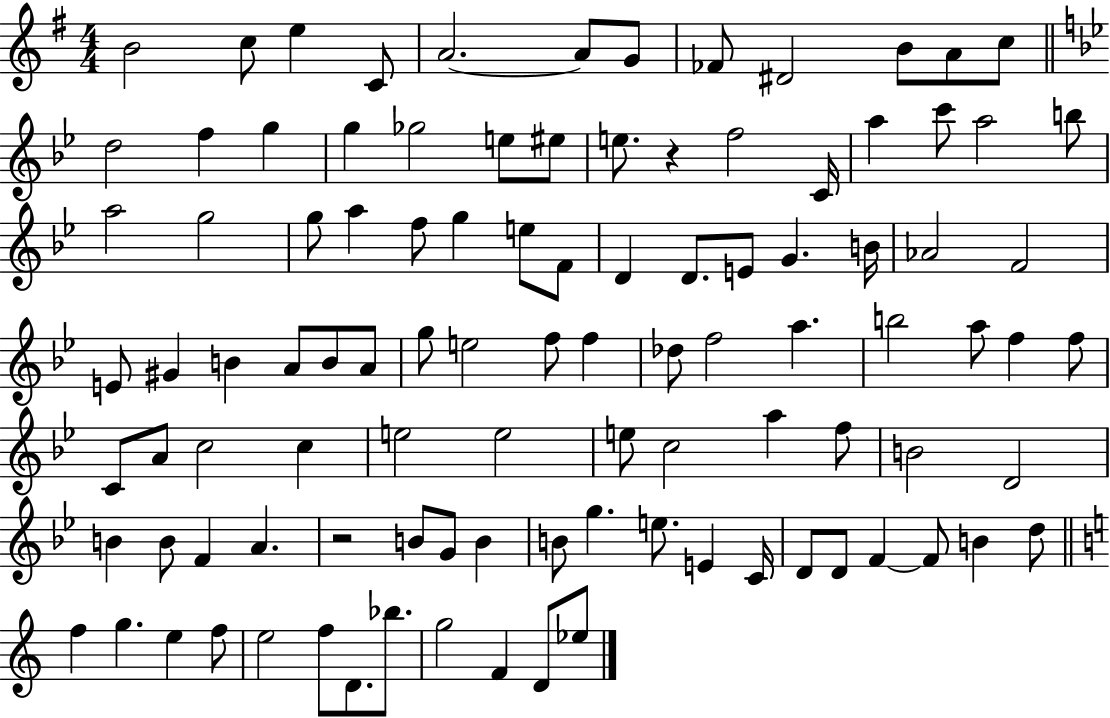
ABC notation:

X:1
T:
M:4/4
L:1/8
K:G
B4 c e2 C | A6- A G | _F ^D4 B A c ||
K:Gm
d4 f2 g2 | g2 _g4 =e ^e | =e3/2 z2 f4 C/2 | a2 c' a4 =b |
a4 g4 | g a2 f g2 =e F | D2 D3/2 =E G3 =B/2 | _A4 F4 |
=E ^G2 =B2 A =B A | g =e4 f f2 | _d f4 a3 | =b4 a f2 f |
C A c4 c2 | =e4 =e4 | =e c4 a2 f | =B4 D4 |
=B2 =B F2 A3 | z4 =B G =B2 | =B g3 =e3/2 =E2 C/2 | D D F2- F =B2 d ||
K:Am
f2 g3 e2 f | e4 f D3/2 _b3/2 | g4 F2 D _e |]